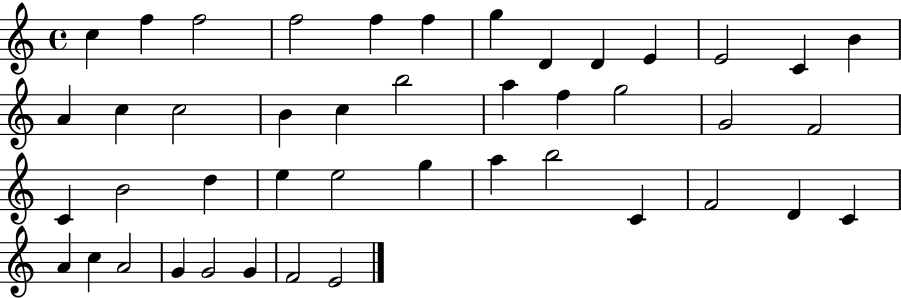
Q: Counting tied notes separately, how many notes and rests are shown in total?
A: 44